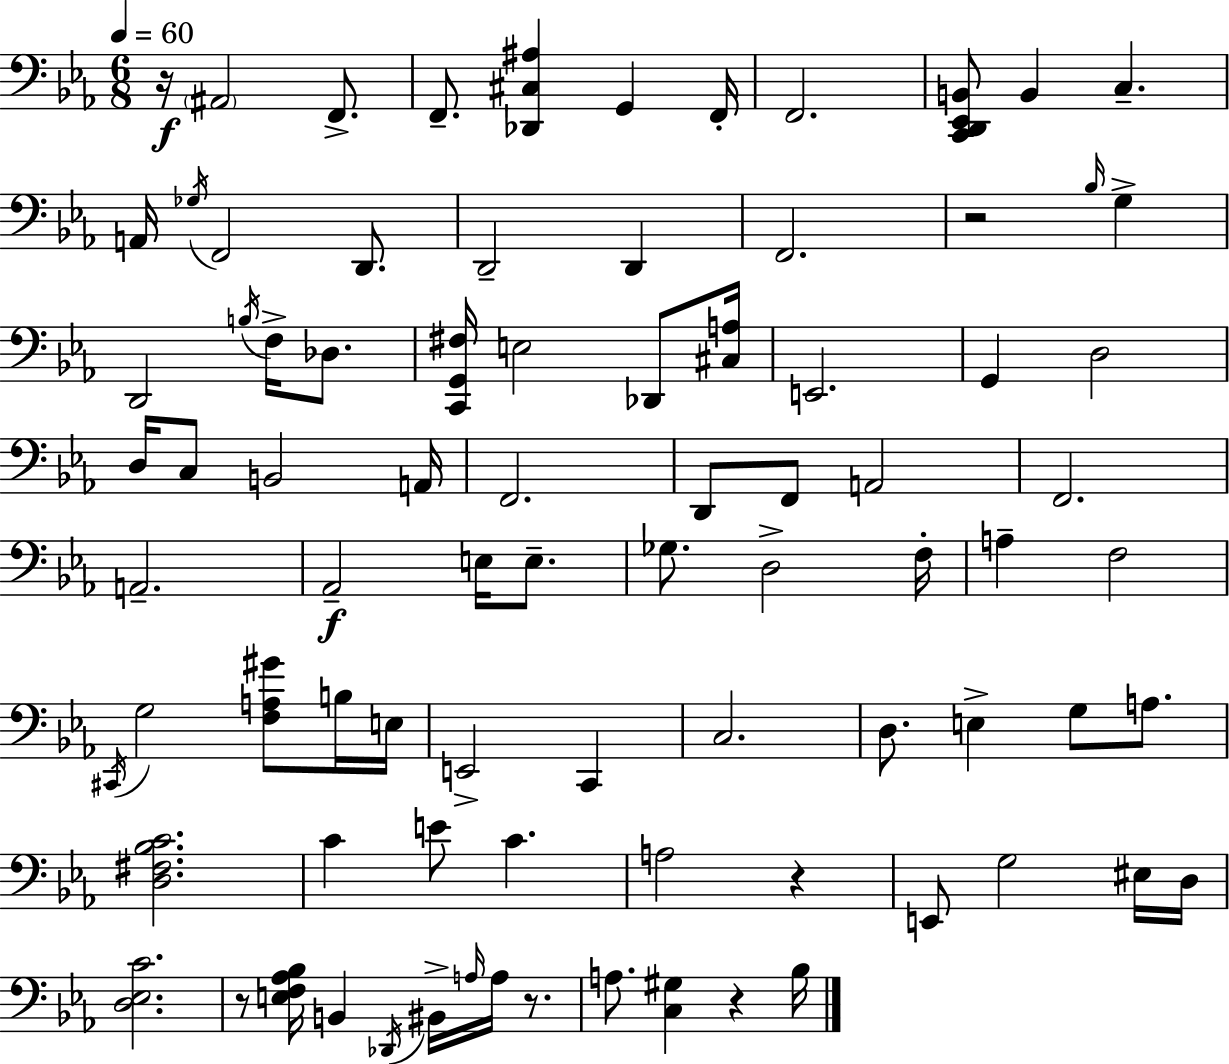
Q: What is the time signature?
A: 6/8